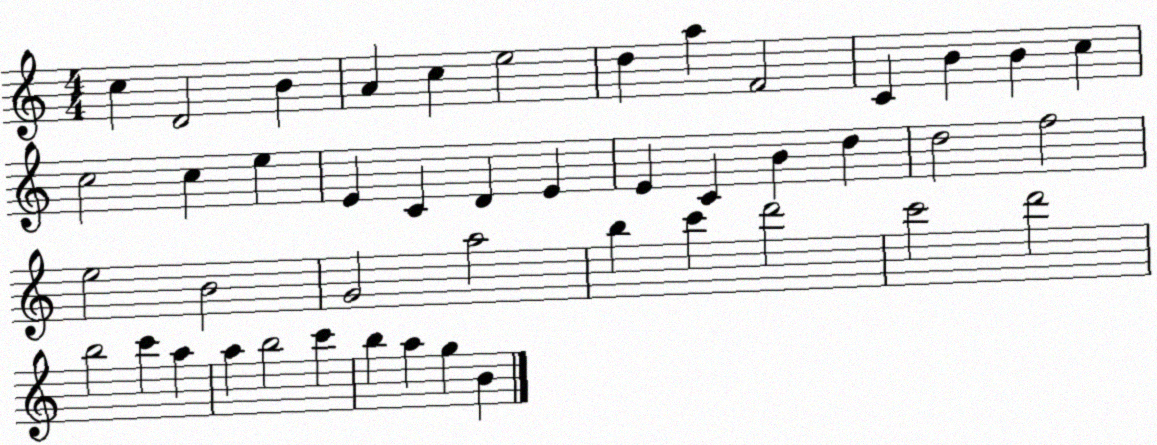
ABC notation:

X:1
T:
M:4/4
L:1/8
K:C
c2 D4 B2 | A2 c2 e4 | d2 a2 F4 | C2 B2 B2 c2 |
c4 c2 e2 | E2 C2 D2 E2 | E2 C2 B2 d2 | d4 f4 |
e4 B4 | G4 a4 | b2 c'2 d'4 | c'4 d'4 |
b4 c'2 a2 | a2 b4 c'2 | b2 a2 g2 B2 |]